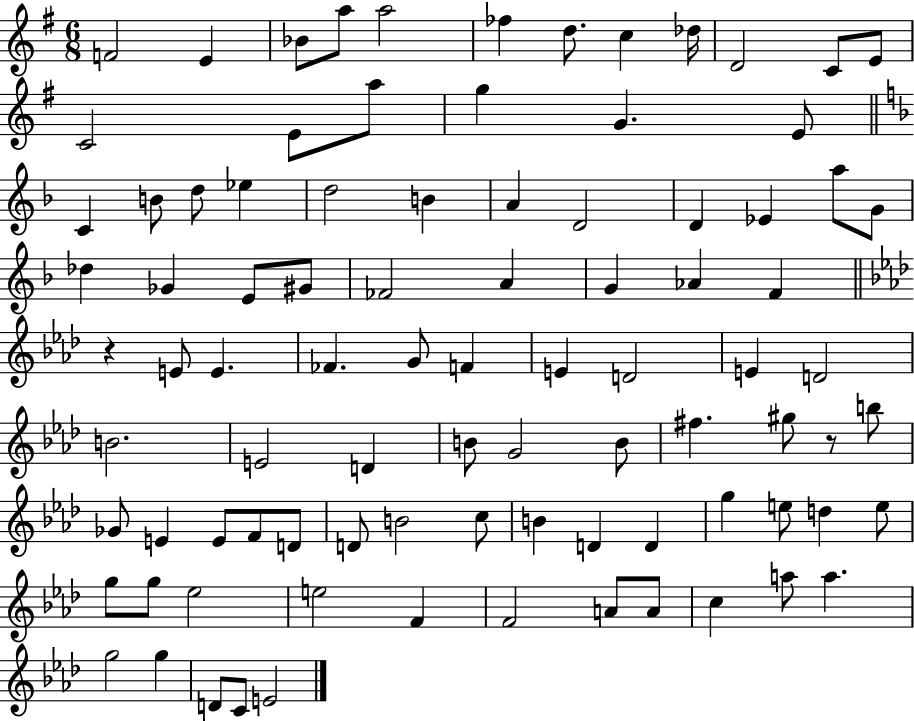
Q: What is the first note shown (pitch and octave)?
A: F4